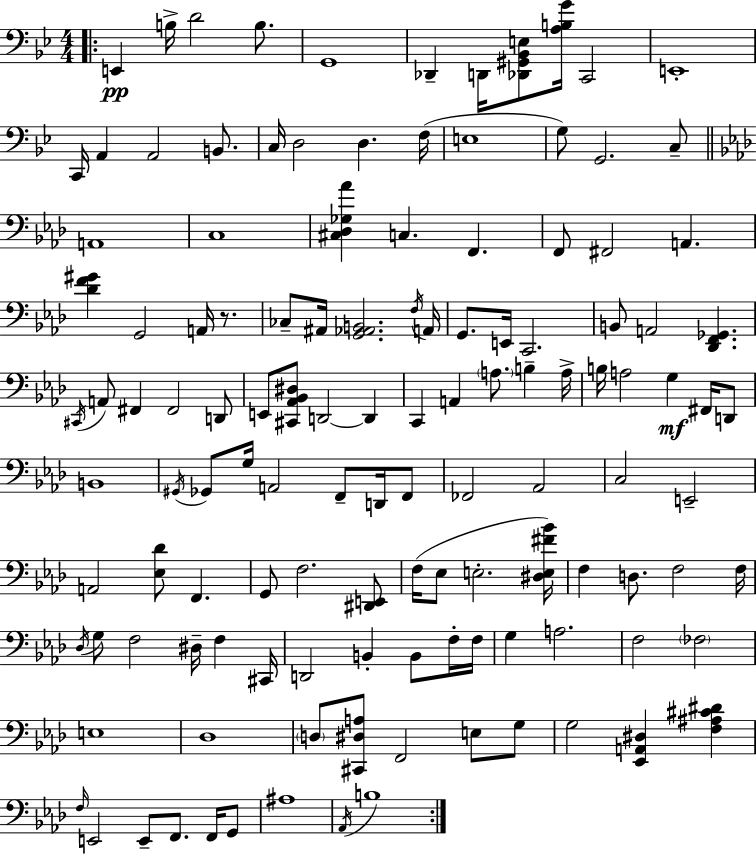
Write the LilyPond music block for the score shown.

{
  \clef bass
  \numericTimeSignature
  \time 4/4
  \key bes \major
  \repeat volta 2 { \bar ".|:" e,4\pp b16-> d'2 b8. | g,1 | des,4-- d,16 <des, gis, bes, e>8 <a b g'>16 c,2 | e,1-. | \break c,16 a,4 a,2 b,8. | c16 d2 d4. f16( | e1 | g8) g,2. c8-- | \break \bar "||" \break \key aes \major a,1 | c1 | <cis des ges aes'>4 c4. f,4. | f,8 fis,2 a,4. | \break <des' f' gis'>4 g,2 a,16 r8. | ces8-- ais,16 <g, aes, b,>2. \acciaccatura { f16 } a,16 | g,8. e,16 c,2. | b,8 a,2 <des, f, ges,>4. | \break \acciaccatura { cis,16 } a,8 fis,4 fis,2 d,8 | e,8 <cis, aes, bes, dis>8 d,2~ d,4 | c,4 a,4 \parenthesize a8. b4-- a16-> | b16 a2 g4\mf fis,16 d,8 | \break b,1 | \acciaccatura { gis,16 } ges,8 g16 a,2 f,8-- d,16 f,8 | fes,2 aes,2 | c2 e,2-- | \break a,2 <ees des'>8 f,4. | g,8 f2. <dis, e,>8 | f16( ees8 e2.-. <dis e fis' bes'>16) | f4 d8. f2 f16 | \break \acciaccatura { des16 } g8 f2 dis16-- f4 cis,16 | d,2 b,4-. b,8 f16-. f16 | g4 a2. | f2 \parenthesize fes2 | \break e1 | des1 | \parenthesize d8 <cis, dis a>8 f,2 e8 g8 | g2 <ees, a, dis>4 <f ais cis' dis'>4 | \break \grace { f16 } e,2 e,8-- f,8. f,16 g,8 | ais1 | \acciaccatura { aes,16 } b1 | }
}